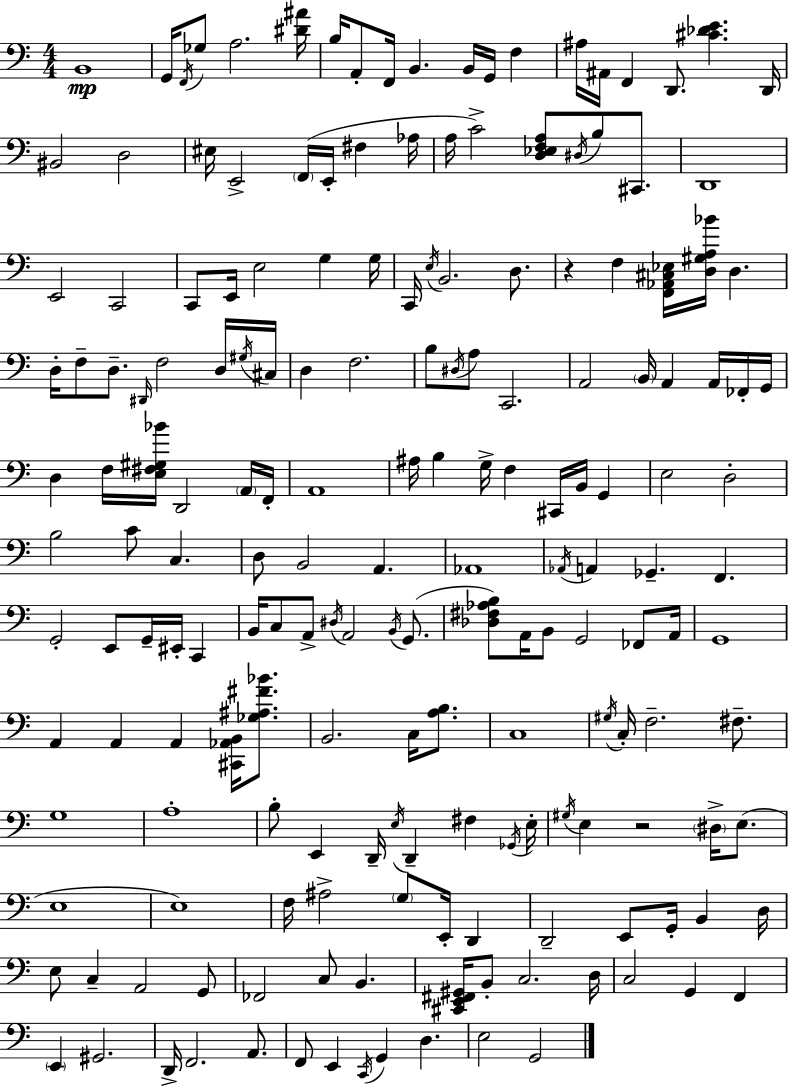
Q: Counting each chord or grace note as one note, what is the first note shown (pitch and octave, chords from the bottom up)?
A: B2